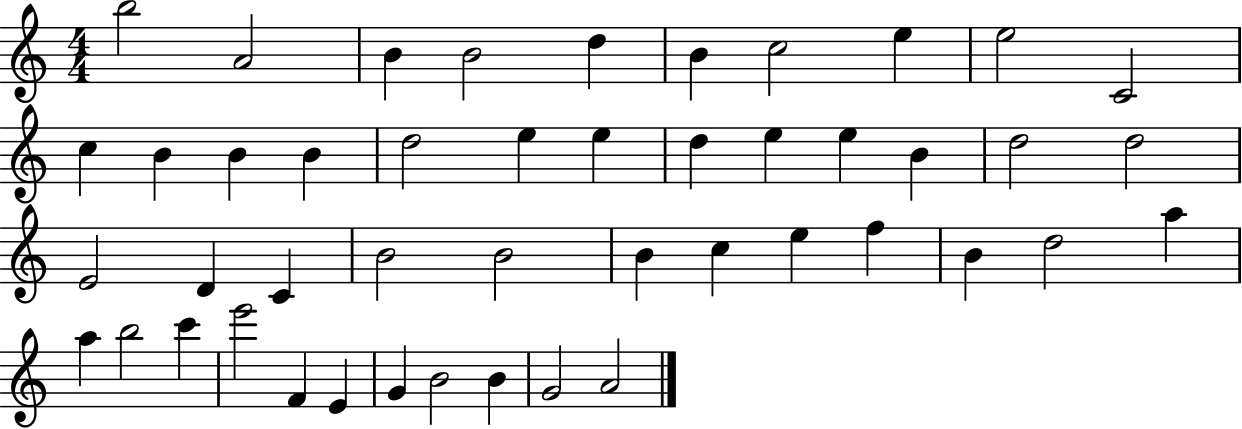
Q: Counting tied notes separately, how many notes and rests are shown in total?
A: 46